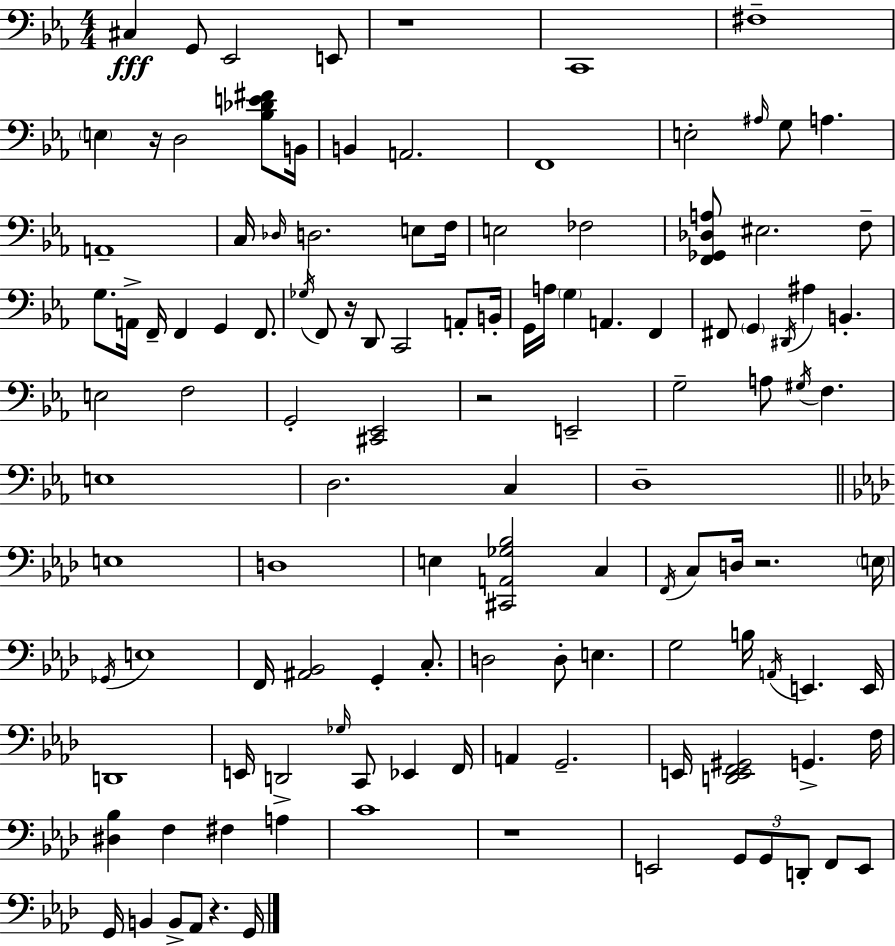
C#3/q G2/e Eb2/h E2/e R/w C2/w F#3/w E3/q R/s D3/h [Bb3,Db4,E4,F#4]/e B2/s B2/q A2/h. F2/w E3/h {A#3/s} G3/e A3/q. A2/w C3/s {Db3/s} D3/h. E3/e F3/s E3/h Fb3/h [F2,Gb2,Db3,A3]/e E#3/h. F3/e G3/e. A2/s F2/s F2/q G2/q F2/e. {Gb3/s} F2/e R/s D2/e C2/h A2/e B2/s G2/s A3/s G3/q A2/q. F2/q F#2/e G2/q {D#2/s} A#3/q B2/q. E3/h F3/h G2/h [C#2,Eb2]/h R/h E2/h G3/h A3/e {G#3/s} F3/q. E3/w D3/h. C3/q D3/w E3/w D3/w E3/q [C#2,A2,Gb3,Bb3]/h C3/q {F2/s} C3/e D3/s R/h. E3/s {Gb2/s} E3/w F2/s [A#2,Bb2]/h G2/q C3/e. D3/h D3/e E3/q. G3/h B3/s {A2/s} E2/q. E2/s D2/w E2/s D2/h {Gb3/s} C2/e Eb2/q F2/s A2/q G2/h. E2/s [D2,E2,F2,G#2]/h G2/q. F3/s [D#3,Bb3]/q F3/q F#3/q A3/q C4/w R/w E2/h 3(G2/e G2/e D2/e) F2/e E2/e G2/s B2/q B2/e Ab2/e R/q. G2/s